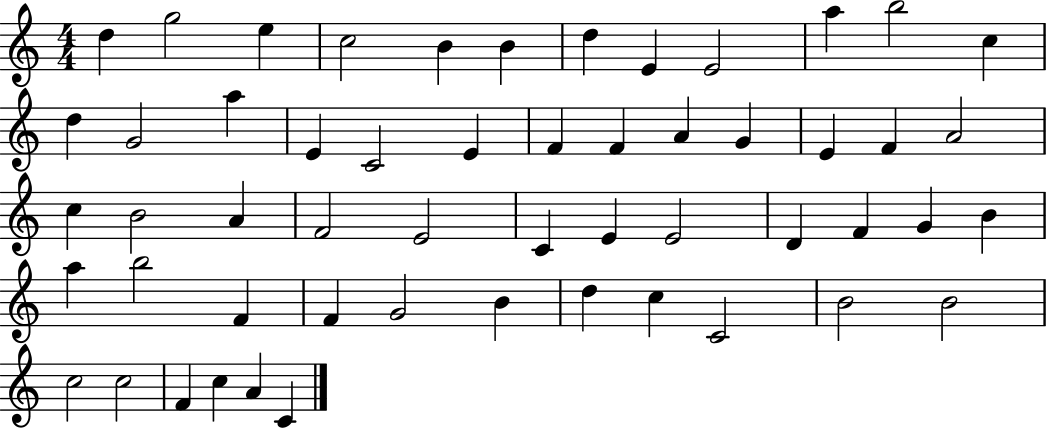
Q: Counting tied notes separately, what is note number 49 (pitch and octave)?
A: C5